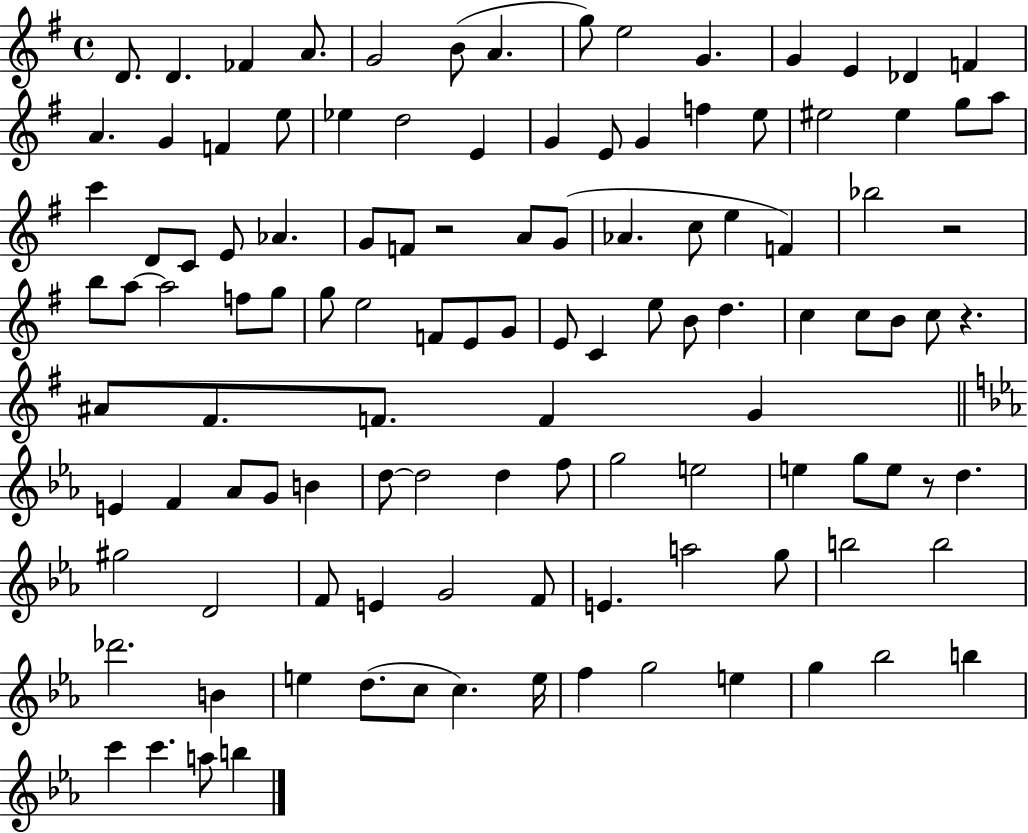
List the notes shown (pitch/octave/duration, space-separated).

D4/e. D4/q. Fb4/q A4/e. G4/h B4/e A4/q. G5/e E5/h G4/q. G4/q E4/q Db4/q F4/q A4/q. G4/q F4/q E5/e Eb5/q D5/h E4/q G4/q E4/e G4/q F5/q E5/e E#5/h E#5/q G5/e A5/e C6/q D4/e C4/e E4/e Ab4/q. G4/e F4/e R/h A4/e G4/e Ab4/q. C5/e E5/q F4/q Bb5/h R/h B5/e A5/e A5/h F5/e G5/e G5/e E5/h F4/e E4/e G4/e E4/e C4/q E5/e B4/e D5/q. C5/q C5/e B4/e C5/e R/q. A#4/e F#4/e. F4/e. F4/q G4/q E4/q F4/q Ab4/e G4/e B4/q D5/e D5/h D5/q F5/e G5/h E5/h E5/q G5/e E5/e R/e D5/q. G#5/h D4/h F4/e E4/q G4/h F4/e E4/q. A5/h G5/e B5/h B5/h Db6/h. B4/q E5/q D5/e. C5/e C5/q. E5/s F5/q G5/h E5/q G5/q Bb5/h B5/q C6/q C6/q. A5/e B5/q